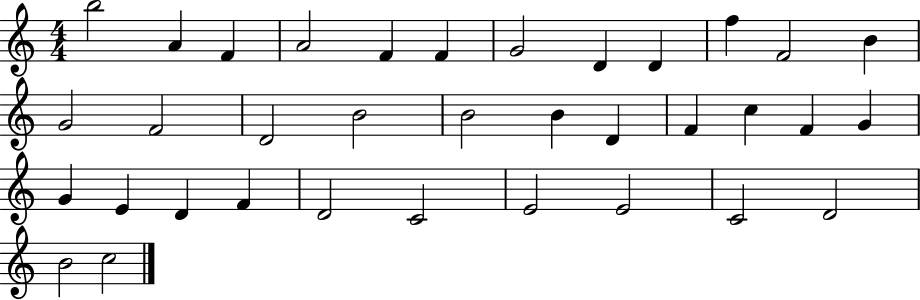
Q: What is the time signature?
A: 4/4